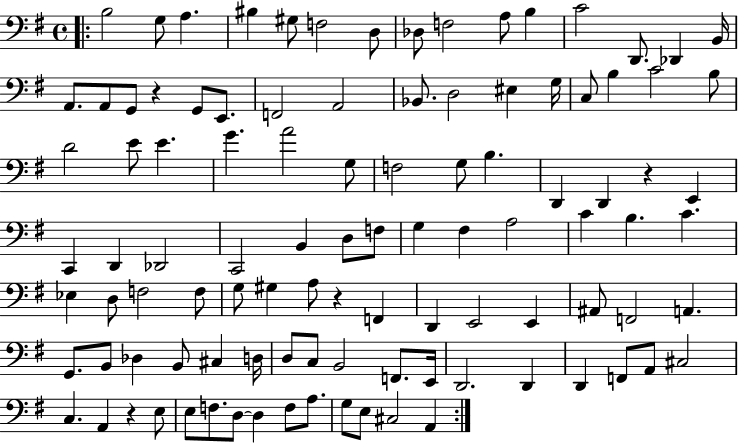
{
  \clef bass
  \time 4/4
  \defaultTimeSignature
  \key g \major
  \repeat volta 2 { \bar ".|:" b2 g8 a4. | bis4 gis8 f2 d8 | des8 f2 a8 b4 | c'2 d,8. des,4 b,16 | \break a,8. a,8 g,8 r4 g,8 e,8. | f,2 a,2 | bes,8. d2 eis4 g16 | c8 b4 c'2 b8 | \break d'2 e'8 e'4. | g'4. a'2 g8 | f2 g8 b4. | d,4 d,4 r4 e,4 | \break c,4 d,4 des,2 | c,2 b,4 d8 f8 | g4 fis4 a2 | c'4 b4. c'4. | \break ees4 d8 f2 f8 | g8 gis4 a8 r4 f,4 | d,4 e,2 e,4 | ais,8 f,2 a,4. | \break g,8. b,8 des4 b,8 cis4 d16 | d8 c8 b,2 f,8. e,16 | d,2. d,4 | d,4 f,8 a,8 cis2 | \break c4. a,4 r4 e8 | e8 f8. d8~ d4 f8 a8. | g8 e8 cis2 a,4 | }
}